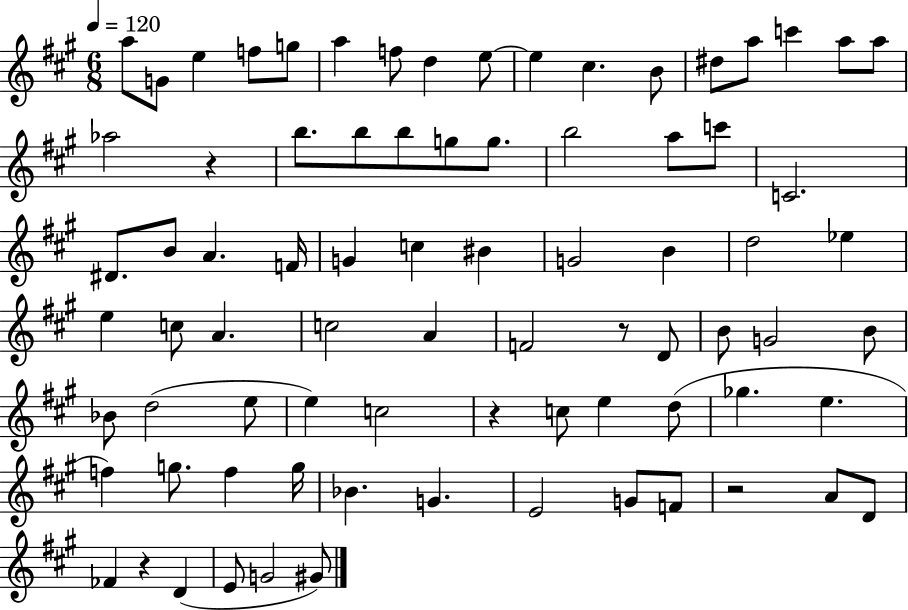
A5/e G4/e E5/q F5/e G5/e A5/q F5/e D5/q E5/e E5/q C#5/q. B4/e D#5/e A5/e C6/q A5/e A5/e Ab5/h R/q B5/e. B5/e B5/e G5/e G5/e. B5/h A5/e C6/e C4/h. D#4/e. B4/e A4/q. F4/s G4/q C5/q B#4/q G4/h B4/q D5/h Eb5/q E5/q C5/e A4/q. C5/h A4/q F4/h R/e D4/e B4/e G4/h B4/e Bb4/e D5/h E5/e E5/q C5/h R/q C5/e E5/q D5/e Gb5/q. E5/q. F5/q G5/e. F5/q G5/s Bb4/q. G4/q. E4/h G4/e F4/e R/h A4/e D4/e Fb4/q R/q D4/q E4/e G4/h G#4/e